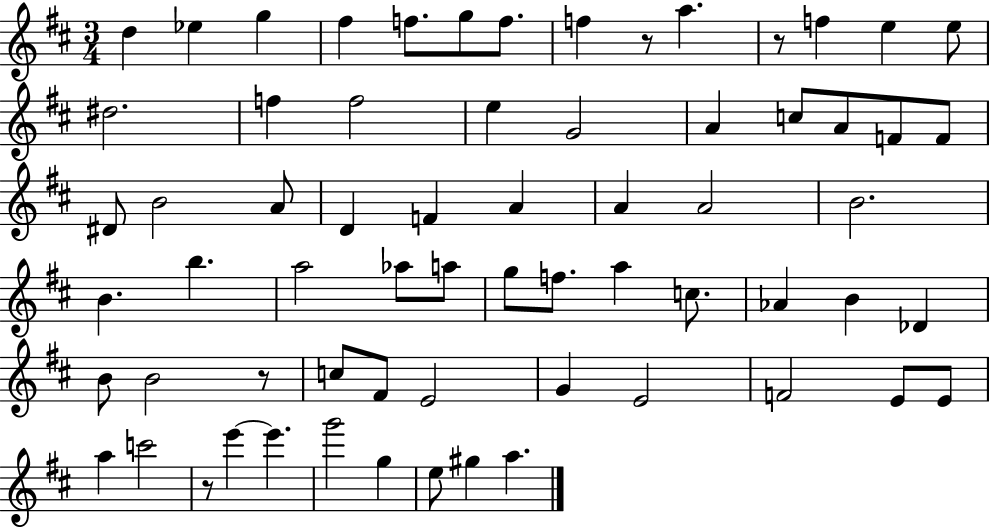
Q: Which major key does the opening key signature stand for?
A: D major